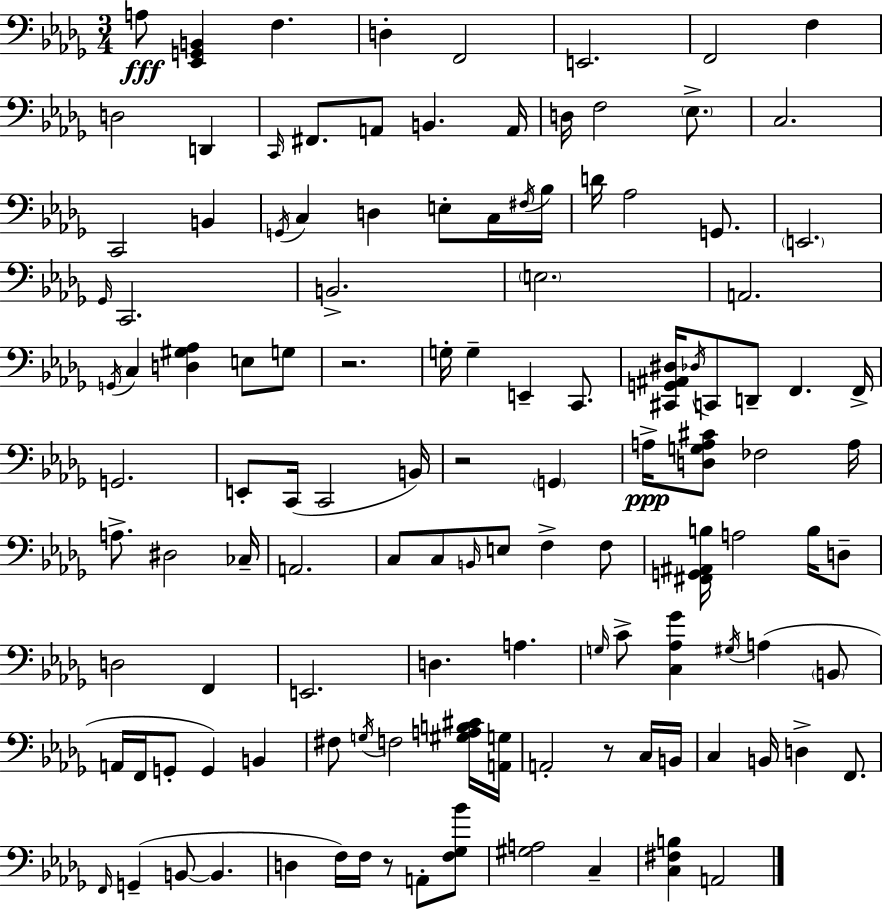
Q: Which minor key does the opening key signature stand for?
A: Bb minor